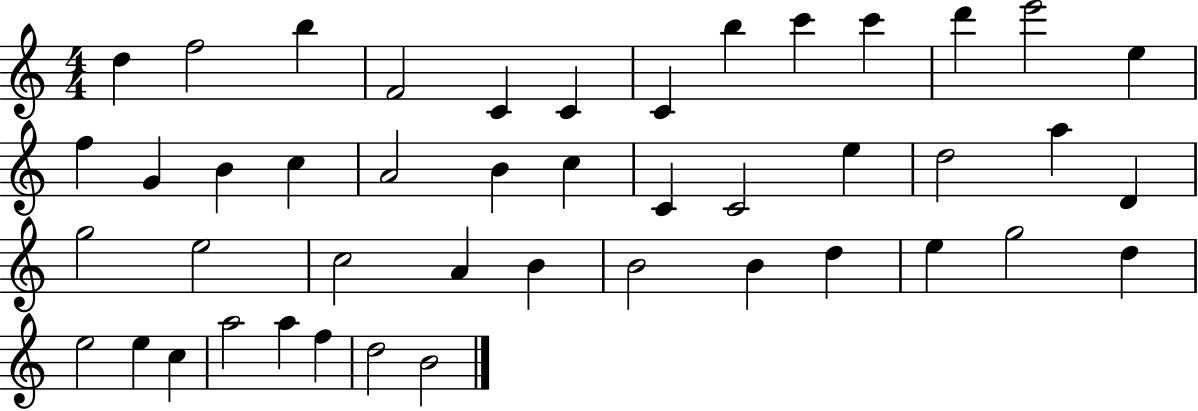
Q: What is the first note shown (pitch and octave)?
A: D5